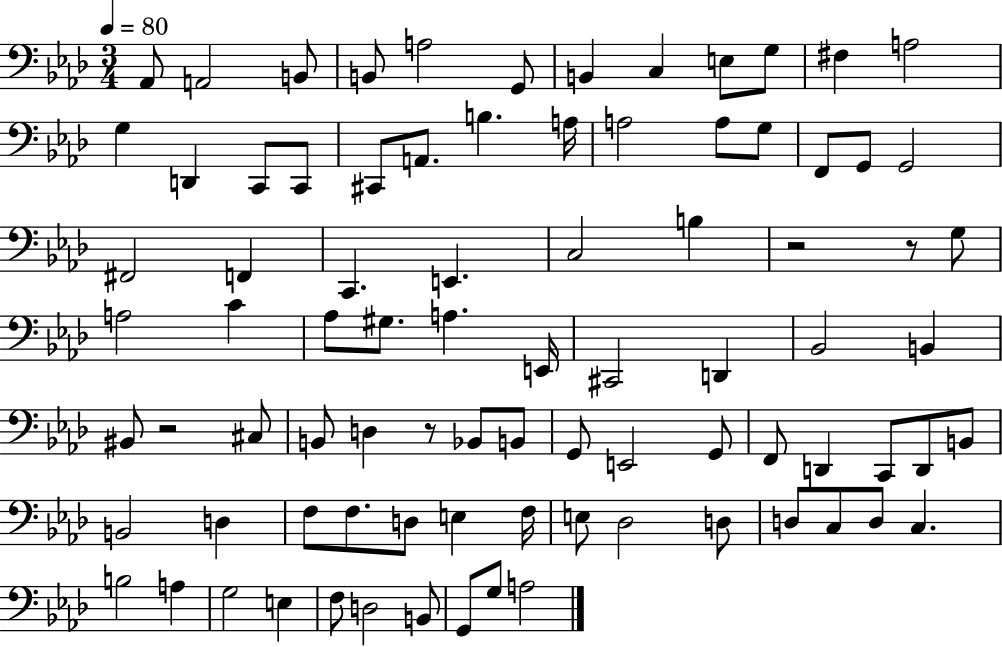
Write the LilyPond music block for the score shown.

{
  \clef bass
  \numericTimeSignature
  \time 3/4
  \key aes \major
  \tempo 4 = 80
  aes,8 a,2 b,8 | b,8 a2 g,8 | b,4 c4 e8 g8 | fis4 a2 | \break g4 d,4 c,8 c,8 | cis,8 a,8. b4. a16 | a2 a8 g8 | f,8 g,8 g,2 | \break fis,2 f,4 | c,4. e,4. | c2 b4 | r2 r8 g8 | \break a2 c'4 | aes8 gis8. a4. e,16 | cis,2 d,4 | bes,2 b,4 | \break bis,8 r2 cis8 | b,8 d4 r8 bes,8 b,8 | g,8 e,2 g,8 | f,8 d,4 c,8 d,8 b,8 | \break b,2 d4 | f8 f8. d8 e4 f16 | e8 des2 d8 | d8 c8 d8 c4. | \break b2 a4 | g2 e4 | f8 d2 b,8 | g,8 g8 a2 | \break \bar "|."
}